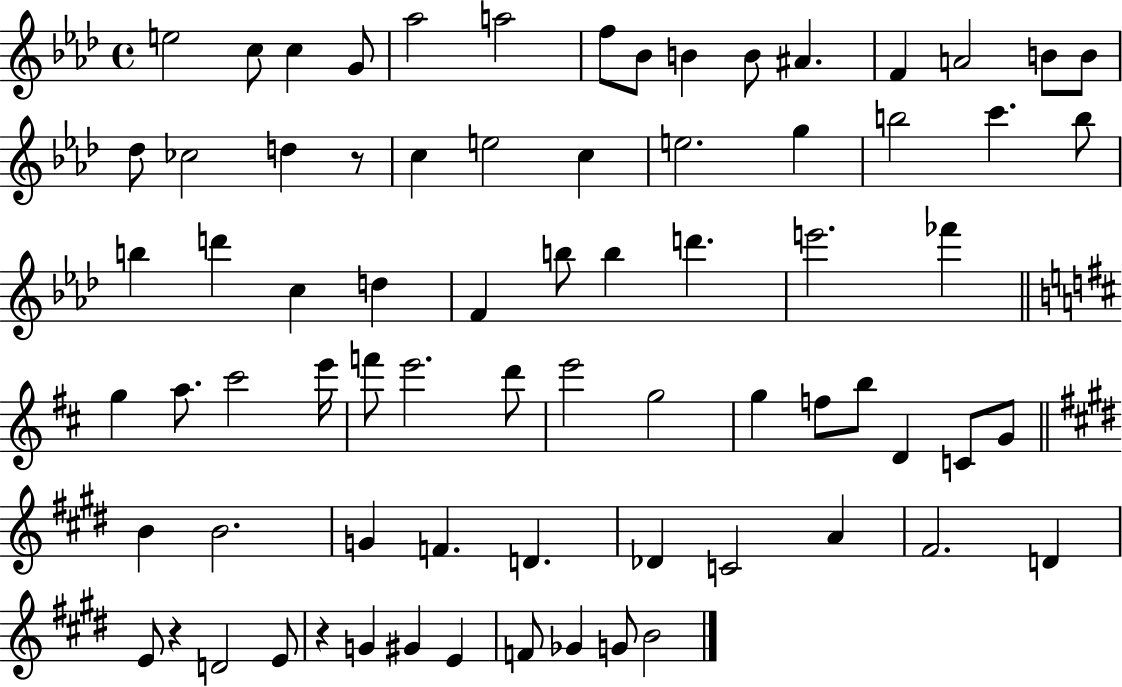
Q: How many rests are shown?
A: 3